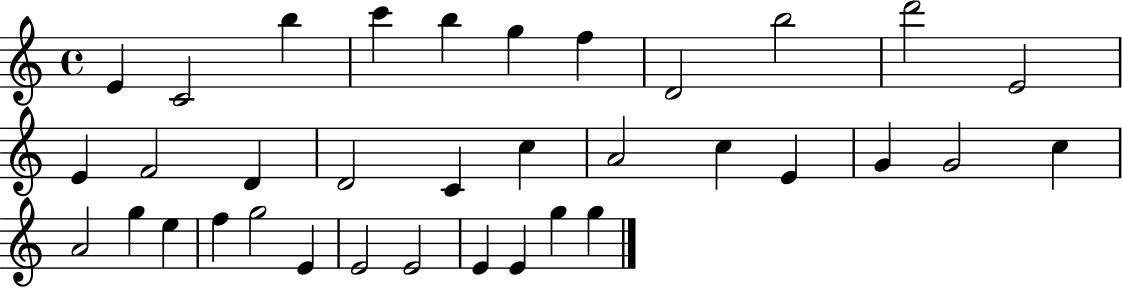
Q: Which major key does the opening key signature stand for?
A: C major